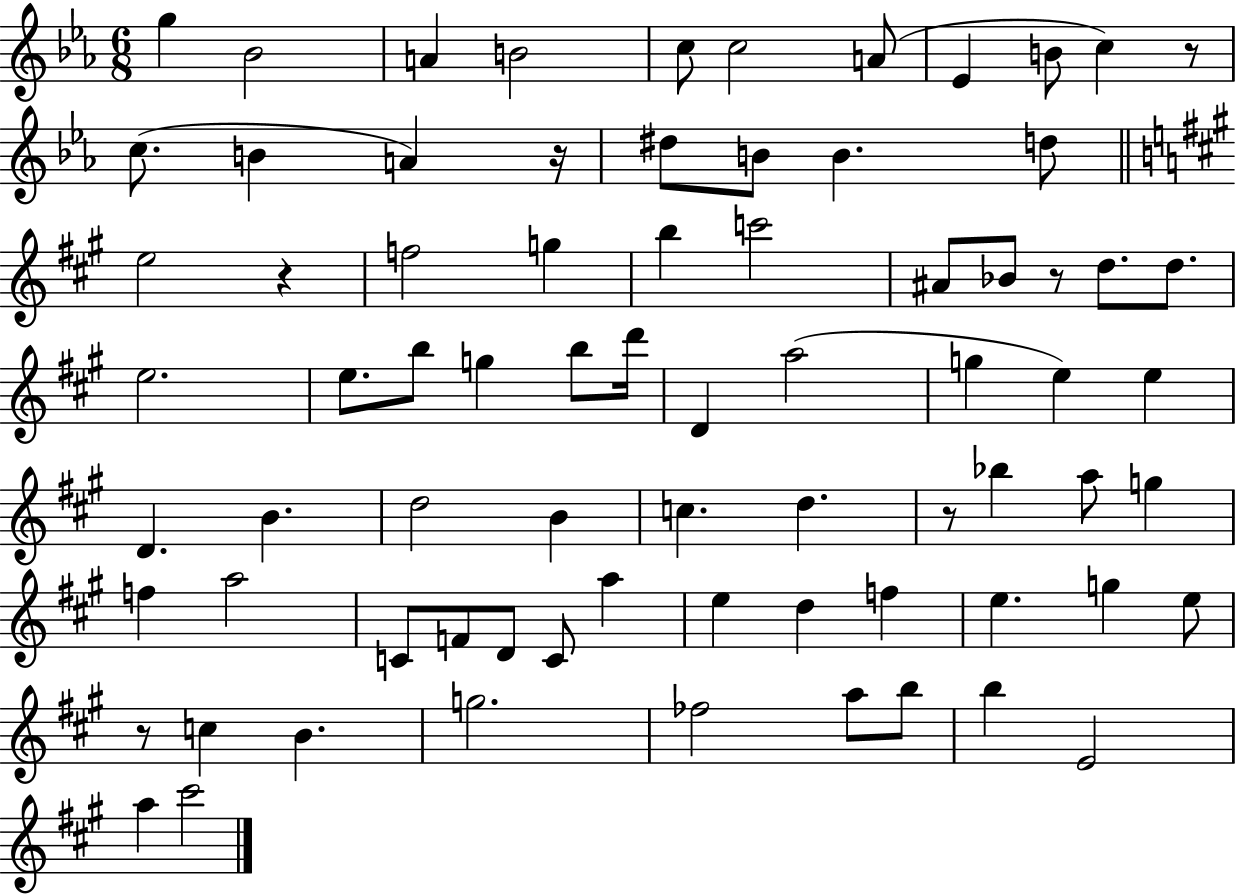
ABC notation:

X:1
T:
M:6/8
L:1/8
K:Eb
g2 B4 | =A2 =B4 | c c4 (=A | E2 =B c2) z |
(c3/2 =B2 =A2) z/2 | ^d =B =B3 =d ||
K:A
e4 z2 | =f4 =g2 | b2 =c'4 | ^A _B z d3/2 d3/2 |
e6 | e3/2 b =g2 b d'/2 | D2 (a4 | =g2 e2) e2 |
D3 B3 | d4 B2 | =c3 d3 | z _b2 a =g2 |
=f2 a4 | =C =F D =C a2 | e2 d2 =f2 | e3 =g2 e |
z =c2 B3 | =g6 | _f4 a b | b2 E4 |
a2 c'4 |]